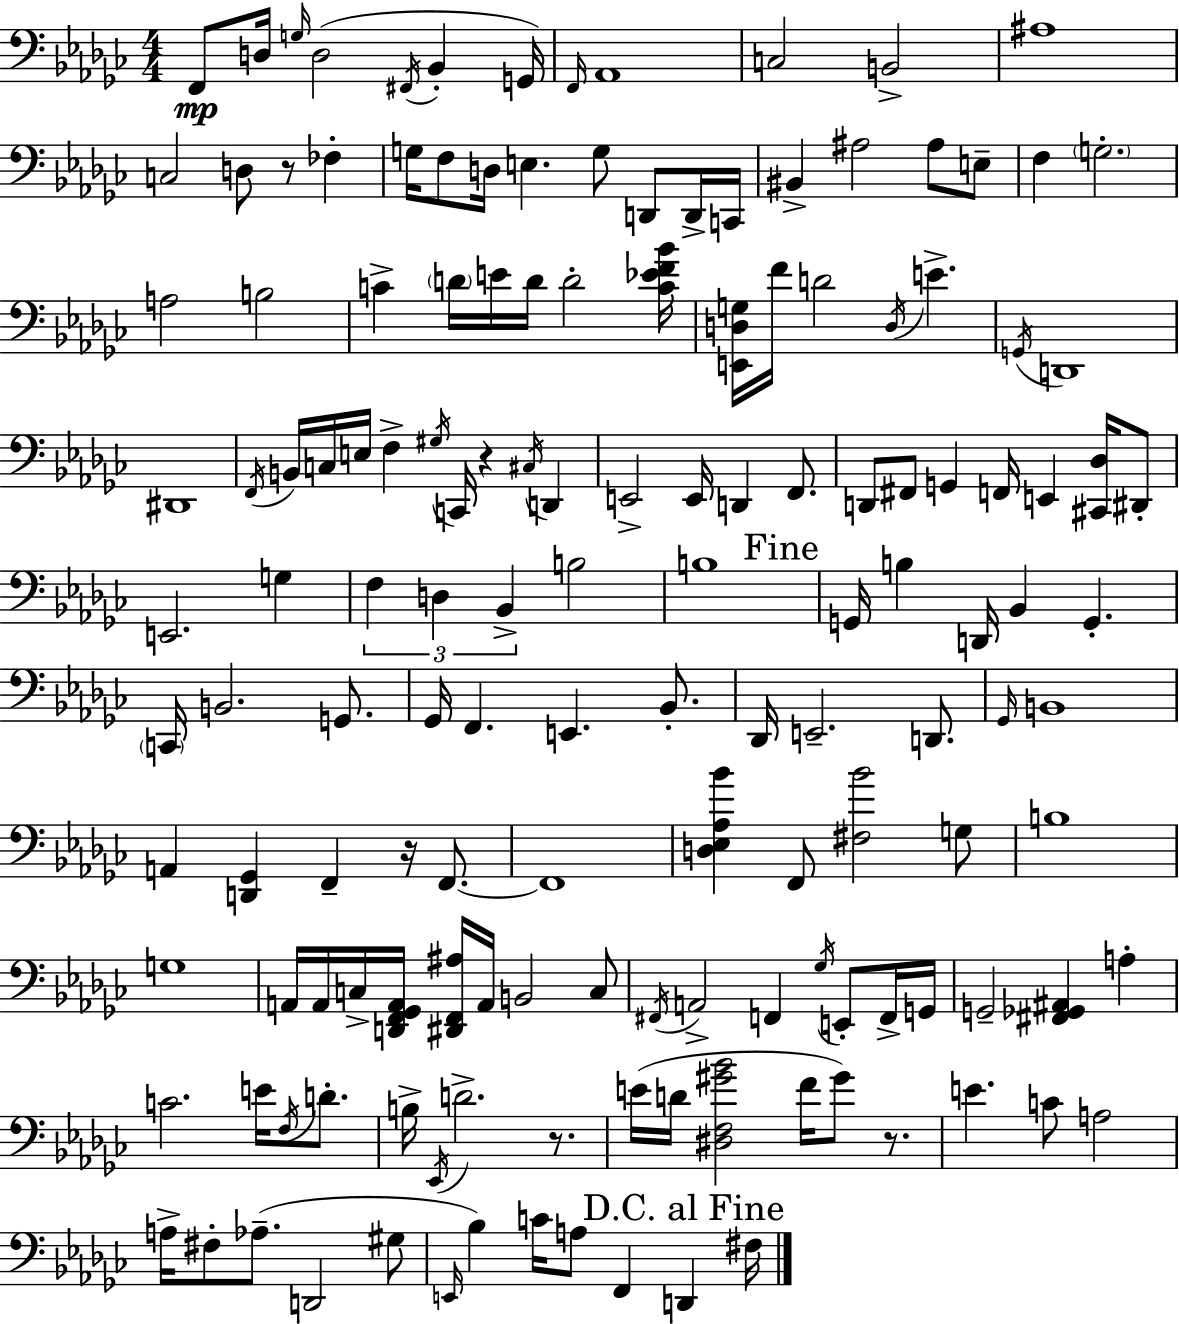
F2/e D3/s {G3/s} D3/h {F#2/s} Bb2/q G2/s {F2/s} Ab2/w C3/h B2/h A#3/w C3/h D3/e R/e Fb3/q G3/s F3/e D3/s E3/q. G3/e D2/e D2/s C2/s B#2/q A#3/h A#3/e E3/e F3/q G3/h. A3/h B3/h C4/q D4/s E4/s D4/s D4/h [C4,Eb4,F4,Bb4]/s [E2,D3,G3]/s F4/s D4/h {D3/s} E4/q. {G2/s} D2/w D#2/w {F2/s} B2/s C3/s E3/s F3/q {G#3/s} C2/s R/q {C#3/s} D2/q E2/h E2/s D2/q F2/e. D2/e F#2/e G2/q F2/s E2/q [C#2,Db3]/s D#2/e E2/h. G3/q 3(F3/q D3/q Bb2/q) B3/h B3/w G2/s B3/q D2/s Bb2/q G2/q. C2/s B2/h. G2/e. Gb2/s F2/q. E2/q. Bb2/e. Db2/s E2/h. D2/e. {Gb2/s} B2/w A2/q [D2,Gb2]/q F2/q R/s F2/e. F2/w [D3,Eb3,Ab3,Bb4]/q F2/e [F#3,Bb4]/h G3/e B3/w G3/w A2/s A2/s C3/s [D2,F2,Gb2,A2]/s [D#2,F2,A#3]/s A2/s B2/h C3/e {F#2/s} A2/h F2/q {Gb3/s} E2/e F2/s G2/s G2/h [F#2,Gb2,A#2]/q A3/q C4/h. E4/s {F3/s} D4/e. B3/s {Eb2/s} D4/h. R/e. E4/s D4/s [D#3,F3,G#4,Bb4]/h F4/s G#4/e R/e. E4/q. C4/e A3/h A3/s F#3/e Ab3/e. D2/h G#3/e {E2/s} Bb3/q C4/s A3/e F2/q D2/q F#3/s